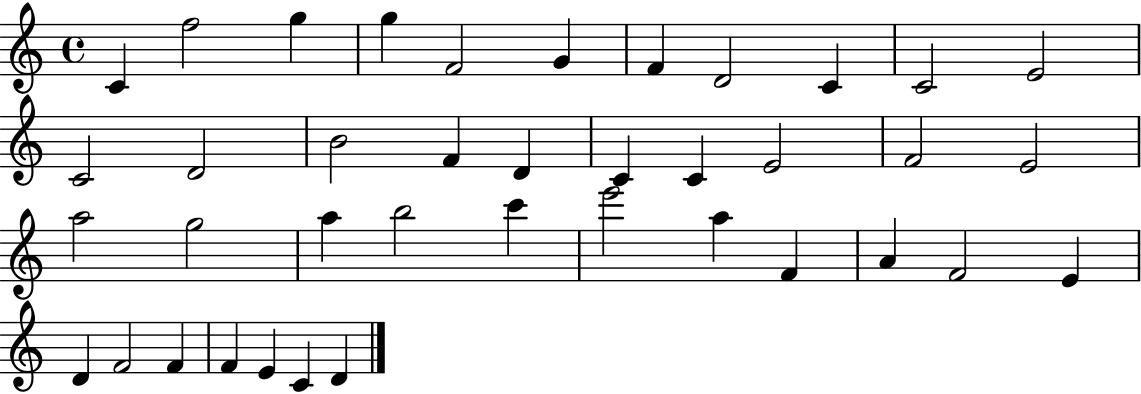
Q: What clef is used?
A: treble